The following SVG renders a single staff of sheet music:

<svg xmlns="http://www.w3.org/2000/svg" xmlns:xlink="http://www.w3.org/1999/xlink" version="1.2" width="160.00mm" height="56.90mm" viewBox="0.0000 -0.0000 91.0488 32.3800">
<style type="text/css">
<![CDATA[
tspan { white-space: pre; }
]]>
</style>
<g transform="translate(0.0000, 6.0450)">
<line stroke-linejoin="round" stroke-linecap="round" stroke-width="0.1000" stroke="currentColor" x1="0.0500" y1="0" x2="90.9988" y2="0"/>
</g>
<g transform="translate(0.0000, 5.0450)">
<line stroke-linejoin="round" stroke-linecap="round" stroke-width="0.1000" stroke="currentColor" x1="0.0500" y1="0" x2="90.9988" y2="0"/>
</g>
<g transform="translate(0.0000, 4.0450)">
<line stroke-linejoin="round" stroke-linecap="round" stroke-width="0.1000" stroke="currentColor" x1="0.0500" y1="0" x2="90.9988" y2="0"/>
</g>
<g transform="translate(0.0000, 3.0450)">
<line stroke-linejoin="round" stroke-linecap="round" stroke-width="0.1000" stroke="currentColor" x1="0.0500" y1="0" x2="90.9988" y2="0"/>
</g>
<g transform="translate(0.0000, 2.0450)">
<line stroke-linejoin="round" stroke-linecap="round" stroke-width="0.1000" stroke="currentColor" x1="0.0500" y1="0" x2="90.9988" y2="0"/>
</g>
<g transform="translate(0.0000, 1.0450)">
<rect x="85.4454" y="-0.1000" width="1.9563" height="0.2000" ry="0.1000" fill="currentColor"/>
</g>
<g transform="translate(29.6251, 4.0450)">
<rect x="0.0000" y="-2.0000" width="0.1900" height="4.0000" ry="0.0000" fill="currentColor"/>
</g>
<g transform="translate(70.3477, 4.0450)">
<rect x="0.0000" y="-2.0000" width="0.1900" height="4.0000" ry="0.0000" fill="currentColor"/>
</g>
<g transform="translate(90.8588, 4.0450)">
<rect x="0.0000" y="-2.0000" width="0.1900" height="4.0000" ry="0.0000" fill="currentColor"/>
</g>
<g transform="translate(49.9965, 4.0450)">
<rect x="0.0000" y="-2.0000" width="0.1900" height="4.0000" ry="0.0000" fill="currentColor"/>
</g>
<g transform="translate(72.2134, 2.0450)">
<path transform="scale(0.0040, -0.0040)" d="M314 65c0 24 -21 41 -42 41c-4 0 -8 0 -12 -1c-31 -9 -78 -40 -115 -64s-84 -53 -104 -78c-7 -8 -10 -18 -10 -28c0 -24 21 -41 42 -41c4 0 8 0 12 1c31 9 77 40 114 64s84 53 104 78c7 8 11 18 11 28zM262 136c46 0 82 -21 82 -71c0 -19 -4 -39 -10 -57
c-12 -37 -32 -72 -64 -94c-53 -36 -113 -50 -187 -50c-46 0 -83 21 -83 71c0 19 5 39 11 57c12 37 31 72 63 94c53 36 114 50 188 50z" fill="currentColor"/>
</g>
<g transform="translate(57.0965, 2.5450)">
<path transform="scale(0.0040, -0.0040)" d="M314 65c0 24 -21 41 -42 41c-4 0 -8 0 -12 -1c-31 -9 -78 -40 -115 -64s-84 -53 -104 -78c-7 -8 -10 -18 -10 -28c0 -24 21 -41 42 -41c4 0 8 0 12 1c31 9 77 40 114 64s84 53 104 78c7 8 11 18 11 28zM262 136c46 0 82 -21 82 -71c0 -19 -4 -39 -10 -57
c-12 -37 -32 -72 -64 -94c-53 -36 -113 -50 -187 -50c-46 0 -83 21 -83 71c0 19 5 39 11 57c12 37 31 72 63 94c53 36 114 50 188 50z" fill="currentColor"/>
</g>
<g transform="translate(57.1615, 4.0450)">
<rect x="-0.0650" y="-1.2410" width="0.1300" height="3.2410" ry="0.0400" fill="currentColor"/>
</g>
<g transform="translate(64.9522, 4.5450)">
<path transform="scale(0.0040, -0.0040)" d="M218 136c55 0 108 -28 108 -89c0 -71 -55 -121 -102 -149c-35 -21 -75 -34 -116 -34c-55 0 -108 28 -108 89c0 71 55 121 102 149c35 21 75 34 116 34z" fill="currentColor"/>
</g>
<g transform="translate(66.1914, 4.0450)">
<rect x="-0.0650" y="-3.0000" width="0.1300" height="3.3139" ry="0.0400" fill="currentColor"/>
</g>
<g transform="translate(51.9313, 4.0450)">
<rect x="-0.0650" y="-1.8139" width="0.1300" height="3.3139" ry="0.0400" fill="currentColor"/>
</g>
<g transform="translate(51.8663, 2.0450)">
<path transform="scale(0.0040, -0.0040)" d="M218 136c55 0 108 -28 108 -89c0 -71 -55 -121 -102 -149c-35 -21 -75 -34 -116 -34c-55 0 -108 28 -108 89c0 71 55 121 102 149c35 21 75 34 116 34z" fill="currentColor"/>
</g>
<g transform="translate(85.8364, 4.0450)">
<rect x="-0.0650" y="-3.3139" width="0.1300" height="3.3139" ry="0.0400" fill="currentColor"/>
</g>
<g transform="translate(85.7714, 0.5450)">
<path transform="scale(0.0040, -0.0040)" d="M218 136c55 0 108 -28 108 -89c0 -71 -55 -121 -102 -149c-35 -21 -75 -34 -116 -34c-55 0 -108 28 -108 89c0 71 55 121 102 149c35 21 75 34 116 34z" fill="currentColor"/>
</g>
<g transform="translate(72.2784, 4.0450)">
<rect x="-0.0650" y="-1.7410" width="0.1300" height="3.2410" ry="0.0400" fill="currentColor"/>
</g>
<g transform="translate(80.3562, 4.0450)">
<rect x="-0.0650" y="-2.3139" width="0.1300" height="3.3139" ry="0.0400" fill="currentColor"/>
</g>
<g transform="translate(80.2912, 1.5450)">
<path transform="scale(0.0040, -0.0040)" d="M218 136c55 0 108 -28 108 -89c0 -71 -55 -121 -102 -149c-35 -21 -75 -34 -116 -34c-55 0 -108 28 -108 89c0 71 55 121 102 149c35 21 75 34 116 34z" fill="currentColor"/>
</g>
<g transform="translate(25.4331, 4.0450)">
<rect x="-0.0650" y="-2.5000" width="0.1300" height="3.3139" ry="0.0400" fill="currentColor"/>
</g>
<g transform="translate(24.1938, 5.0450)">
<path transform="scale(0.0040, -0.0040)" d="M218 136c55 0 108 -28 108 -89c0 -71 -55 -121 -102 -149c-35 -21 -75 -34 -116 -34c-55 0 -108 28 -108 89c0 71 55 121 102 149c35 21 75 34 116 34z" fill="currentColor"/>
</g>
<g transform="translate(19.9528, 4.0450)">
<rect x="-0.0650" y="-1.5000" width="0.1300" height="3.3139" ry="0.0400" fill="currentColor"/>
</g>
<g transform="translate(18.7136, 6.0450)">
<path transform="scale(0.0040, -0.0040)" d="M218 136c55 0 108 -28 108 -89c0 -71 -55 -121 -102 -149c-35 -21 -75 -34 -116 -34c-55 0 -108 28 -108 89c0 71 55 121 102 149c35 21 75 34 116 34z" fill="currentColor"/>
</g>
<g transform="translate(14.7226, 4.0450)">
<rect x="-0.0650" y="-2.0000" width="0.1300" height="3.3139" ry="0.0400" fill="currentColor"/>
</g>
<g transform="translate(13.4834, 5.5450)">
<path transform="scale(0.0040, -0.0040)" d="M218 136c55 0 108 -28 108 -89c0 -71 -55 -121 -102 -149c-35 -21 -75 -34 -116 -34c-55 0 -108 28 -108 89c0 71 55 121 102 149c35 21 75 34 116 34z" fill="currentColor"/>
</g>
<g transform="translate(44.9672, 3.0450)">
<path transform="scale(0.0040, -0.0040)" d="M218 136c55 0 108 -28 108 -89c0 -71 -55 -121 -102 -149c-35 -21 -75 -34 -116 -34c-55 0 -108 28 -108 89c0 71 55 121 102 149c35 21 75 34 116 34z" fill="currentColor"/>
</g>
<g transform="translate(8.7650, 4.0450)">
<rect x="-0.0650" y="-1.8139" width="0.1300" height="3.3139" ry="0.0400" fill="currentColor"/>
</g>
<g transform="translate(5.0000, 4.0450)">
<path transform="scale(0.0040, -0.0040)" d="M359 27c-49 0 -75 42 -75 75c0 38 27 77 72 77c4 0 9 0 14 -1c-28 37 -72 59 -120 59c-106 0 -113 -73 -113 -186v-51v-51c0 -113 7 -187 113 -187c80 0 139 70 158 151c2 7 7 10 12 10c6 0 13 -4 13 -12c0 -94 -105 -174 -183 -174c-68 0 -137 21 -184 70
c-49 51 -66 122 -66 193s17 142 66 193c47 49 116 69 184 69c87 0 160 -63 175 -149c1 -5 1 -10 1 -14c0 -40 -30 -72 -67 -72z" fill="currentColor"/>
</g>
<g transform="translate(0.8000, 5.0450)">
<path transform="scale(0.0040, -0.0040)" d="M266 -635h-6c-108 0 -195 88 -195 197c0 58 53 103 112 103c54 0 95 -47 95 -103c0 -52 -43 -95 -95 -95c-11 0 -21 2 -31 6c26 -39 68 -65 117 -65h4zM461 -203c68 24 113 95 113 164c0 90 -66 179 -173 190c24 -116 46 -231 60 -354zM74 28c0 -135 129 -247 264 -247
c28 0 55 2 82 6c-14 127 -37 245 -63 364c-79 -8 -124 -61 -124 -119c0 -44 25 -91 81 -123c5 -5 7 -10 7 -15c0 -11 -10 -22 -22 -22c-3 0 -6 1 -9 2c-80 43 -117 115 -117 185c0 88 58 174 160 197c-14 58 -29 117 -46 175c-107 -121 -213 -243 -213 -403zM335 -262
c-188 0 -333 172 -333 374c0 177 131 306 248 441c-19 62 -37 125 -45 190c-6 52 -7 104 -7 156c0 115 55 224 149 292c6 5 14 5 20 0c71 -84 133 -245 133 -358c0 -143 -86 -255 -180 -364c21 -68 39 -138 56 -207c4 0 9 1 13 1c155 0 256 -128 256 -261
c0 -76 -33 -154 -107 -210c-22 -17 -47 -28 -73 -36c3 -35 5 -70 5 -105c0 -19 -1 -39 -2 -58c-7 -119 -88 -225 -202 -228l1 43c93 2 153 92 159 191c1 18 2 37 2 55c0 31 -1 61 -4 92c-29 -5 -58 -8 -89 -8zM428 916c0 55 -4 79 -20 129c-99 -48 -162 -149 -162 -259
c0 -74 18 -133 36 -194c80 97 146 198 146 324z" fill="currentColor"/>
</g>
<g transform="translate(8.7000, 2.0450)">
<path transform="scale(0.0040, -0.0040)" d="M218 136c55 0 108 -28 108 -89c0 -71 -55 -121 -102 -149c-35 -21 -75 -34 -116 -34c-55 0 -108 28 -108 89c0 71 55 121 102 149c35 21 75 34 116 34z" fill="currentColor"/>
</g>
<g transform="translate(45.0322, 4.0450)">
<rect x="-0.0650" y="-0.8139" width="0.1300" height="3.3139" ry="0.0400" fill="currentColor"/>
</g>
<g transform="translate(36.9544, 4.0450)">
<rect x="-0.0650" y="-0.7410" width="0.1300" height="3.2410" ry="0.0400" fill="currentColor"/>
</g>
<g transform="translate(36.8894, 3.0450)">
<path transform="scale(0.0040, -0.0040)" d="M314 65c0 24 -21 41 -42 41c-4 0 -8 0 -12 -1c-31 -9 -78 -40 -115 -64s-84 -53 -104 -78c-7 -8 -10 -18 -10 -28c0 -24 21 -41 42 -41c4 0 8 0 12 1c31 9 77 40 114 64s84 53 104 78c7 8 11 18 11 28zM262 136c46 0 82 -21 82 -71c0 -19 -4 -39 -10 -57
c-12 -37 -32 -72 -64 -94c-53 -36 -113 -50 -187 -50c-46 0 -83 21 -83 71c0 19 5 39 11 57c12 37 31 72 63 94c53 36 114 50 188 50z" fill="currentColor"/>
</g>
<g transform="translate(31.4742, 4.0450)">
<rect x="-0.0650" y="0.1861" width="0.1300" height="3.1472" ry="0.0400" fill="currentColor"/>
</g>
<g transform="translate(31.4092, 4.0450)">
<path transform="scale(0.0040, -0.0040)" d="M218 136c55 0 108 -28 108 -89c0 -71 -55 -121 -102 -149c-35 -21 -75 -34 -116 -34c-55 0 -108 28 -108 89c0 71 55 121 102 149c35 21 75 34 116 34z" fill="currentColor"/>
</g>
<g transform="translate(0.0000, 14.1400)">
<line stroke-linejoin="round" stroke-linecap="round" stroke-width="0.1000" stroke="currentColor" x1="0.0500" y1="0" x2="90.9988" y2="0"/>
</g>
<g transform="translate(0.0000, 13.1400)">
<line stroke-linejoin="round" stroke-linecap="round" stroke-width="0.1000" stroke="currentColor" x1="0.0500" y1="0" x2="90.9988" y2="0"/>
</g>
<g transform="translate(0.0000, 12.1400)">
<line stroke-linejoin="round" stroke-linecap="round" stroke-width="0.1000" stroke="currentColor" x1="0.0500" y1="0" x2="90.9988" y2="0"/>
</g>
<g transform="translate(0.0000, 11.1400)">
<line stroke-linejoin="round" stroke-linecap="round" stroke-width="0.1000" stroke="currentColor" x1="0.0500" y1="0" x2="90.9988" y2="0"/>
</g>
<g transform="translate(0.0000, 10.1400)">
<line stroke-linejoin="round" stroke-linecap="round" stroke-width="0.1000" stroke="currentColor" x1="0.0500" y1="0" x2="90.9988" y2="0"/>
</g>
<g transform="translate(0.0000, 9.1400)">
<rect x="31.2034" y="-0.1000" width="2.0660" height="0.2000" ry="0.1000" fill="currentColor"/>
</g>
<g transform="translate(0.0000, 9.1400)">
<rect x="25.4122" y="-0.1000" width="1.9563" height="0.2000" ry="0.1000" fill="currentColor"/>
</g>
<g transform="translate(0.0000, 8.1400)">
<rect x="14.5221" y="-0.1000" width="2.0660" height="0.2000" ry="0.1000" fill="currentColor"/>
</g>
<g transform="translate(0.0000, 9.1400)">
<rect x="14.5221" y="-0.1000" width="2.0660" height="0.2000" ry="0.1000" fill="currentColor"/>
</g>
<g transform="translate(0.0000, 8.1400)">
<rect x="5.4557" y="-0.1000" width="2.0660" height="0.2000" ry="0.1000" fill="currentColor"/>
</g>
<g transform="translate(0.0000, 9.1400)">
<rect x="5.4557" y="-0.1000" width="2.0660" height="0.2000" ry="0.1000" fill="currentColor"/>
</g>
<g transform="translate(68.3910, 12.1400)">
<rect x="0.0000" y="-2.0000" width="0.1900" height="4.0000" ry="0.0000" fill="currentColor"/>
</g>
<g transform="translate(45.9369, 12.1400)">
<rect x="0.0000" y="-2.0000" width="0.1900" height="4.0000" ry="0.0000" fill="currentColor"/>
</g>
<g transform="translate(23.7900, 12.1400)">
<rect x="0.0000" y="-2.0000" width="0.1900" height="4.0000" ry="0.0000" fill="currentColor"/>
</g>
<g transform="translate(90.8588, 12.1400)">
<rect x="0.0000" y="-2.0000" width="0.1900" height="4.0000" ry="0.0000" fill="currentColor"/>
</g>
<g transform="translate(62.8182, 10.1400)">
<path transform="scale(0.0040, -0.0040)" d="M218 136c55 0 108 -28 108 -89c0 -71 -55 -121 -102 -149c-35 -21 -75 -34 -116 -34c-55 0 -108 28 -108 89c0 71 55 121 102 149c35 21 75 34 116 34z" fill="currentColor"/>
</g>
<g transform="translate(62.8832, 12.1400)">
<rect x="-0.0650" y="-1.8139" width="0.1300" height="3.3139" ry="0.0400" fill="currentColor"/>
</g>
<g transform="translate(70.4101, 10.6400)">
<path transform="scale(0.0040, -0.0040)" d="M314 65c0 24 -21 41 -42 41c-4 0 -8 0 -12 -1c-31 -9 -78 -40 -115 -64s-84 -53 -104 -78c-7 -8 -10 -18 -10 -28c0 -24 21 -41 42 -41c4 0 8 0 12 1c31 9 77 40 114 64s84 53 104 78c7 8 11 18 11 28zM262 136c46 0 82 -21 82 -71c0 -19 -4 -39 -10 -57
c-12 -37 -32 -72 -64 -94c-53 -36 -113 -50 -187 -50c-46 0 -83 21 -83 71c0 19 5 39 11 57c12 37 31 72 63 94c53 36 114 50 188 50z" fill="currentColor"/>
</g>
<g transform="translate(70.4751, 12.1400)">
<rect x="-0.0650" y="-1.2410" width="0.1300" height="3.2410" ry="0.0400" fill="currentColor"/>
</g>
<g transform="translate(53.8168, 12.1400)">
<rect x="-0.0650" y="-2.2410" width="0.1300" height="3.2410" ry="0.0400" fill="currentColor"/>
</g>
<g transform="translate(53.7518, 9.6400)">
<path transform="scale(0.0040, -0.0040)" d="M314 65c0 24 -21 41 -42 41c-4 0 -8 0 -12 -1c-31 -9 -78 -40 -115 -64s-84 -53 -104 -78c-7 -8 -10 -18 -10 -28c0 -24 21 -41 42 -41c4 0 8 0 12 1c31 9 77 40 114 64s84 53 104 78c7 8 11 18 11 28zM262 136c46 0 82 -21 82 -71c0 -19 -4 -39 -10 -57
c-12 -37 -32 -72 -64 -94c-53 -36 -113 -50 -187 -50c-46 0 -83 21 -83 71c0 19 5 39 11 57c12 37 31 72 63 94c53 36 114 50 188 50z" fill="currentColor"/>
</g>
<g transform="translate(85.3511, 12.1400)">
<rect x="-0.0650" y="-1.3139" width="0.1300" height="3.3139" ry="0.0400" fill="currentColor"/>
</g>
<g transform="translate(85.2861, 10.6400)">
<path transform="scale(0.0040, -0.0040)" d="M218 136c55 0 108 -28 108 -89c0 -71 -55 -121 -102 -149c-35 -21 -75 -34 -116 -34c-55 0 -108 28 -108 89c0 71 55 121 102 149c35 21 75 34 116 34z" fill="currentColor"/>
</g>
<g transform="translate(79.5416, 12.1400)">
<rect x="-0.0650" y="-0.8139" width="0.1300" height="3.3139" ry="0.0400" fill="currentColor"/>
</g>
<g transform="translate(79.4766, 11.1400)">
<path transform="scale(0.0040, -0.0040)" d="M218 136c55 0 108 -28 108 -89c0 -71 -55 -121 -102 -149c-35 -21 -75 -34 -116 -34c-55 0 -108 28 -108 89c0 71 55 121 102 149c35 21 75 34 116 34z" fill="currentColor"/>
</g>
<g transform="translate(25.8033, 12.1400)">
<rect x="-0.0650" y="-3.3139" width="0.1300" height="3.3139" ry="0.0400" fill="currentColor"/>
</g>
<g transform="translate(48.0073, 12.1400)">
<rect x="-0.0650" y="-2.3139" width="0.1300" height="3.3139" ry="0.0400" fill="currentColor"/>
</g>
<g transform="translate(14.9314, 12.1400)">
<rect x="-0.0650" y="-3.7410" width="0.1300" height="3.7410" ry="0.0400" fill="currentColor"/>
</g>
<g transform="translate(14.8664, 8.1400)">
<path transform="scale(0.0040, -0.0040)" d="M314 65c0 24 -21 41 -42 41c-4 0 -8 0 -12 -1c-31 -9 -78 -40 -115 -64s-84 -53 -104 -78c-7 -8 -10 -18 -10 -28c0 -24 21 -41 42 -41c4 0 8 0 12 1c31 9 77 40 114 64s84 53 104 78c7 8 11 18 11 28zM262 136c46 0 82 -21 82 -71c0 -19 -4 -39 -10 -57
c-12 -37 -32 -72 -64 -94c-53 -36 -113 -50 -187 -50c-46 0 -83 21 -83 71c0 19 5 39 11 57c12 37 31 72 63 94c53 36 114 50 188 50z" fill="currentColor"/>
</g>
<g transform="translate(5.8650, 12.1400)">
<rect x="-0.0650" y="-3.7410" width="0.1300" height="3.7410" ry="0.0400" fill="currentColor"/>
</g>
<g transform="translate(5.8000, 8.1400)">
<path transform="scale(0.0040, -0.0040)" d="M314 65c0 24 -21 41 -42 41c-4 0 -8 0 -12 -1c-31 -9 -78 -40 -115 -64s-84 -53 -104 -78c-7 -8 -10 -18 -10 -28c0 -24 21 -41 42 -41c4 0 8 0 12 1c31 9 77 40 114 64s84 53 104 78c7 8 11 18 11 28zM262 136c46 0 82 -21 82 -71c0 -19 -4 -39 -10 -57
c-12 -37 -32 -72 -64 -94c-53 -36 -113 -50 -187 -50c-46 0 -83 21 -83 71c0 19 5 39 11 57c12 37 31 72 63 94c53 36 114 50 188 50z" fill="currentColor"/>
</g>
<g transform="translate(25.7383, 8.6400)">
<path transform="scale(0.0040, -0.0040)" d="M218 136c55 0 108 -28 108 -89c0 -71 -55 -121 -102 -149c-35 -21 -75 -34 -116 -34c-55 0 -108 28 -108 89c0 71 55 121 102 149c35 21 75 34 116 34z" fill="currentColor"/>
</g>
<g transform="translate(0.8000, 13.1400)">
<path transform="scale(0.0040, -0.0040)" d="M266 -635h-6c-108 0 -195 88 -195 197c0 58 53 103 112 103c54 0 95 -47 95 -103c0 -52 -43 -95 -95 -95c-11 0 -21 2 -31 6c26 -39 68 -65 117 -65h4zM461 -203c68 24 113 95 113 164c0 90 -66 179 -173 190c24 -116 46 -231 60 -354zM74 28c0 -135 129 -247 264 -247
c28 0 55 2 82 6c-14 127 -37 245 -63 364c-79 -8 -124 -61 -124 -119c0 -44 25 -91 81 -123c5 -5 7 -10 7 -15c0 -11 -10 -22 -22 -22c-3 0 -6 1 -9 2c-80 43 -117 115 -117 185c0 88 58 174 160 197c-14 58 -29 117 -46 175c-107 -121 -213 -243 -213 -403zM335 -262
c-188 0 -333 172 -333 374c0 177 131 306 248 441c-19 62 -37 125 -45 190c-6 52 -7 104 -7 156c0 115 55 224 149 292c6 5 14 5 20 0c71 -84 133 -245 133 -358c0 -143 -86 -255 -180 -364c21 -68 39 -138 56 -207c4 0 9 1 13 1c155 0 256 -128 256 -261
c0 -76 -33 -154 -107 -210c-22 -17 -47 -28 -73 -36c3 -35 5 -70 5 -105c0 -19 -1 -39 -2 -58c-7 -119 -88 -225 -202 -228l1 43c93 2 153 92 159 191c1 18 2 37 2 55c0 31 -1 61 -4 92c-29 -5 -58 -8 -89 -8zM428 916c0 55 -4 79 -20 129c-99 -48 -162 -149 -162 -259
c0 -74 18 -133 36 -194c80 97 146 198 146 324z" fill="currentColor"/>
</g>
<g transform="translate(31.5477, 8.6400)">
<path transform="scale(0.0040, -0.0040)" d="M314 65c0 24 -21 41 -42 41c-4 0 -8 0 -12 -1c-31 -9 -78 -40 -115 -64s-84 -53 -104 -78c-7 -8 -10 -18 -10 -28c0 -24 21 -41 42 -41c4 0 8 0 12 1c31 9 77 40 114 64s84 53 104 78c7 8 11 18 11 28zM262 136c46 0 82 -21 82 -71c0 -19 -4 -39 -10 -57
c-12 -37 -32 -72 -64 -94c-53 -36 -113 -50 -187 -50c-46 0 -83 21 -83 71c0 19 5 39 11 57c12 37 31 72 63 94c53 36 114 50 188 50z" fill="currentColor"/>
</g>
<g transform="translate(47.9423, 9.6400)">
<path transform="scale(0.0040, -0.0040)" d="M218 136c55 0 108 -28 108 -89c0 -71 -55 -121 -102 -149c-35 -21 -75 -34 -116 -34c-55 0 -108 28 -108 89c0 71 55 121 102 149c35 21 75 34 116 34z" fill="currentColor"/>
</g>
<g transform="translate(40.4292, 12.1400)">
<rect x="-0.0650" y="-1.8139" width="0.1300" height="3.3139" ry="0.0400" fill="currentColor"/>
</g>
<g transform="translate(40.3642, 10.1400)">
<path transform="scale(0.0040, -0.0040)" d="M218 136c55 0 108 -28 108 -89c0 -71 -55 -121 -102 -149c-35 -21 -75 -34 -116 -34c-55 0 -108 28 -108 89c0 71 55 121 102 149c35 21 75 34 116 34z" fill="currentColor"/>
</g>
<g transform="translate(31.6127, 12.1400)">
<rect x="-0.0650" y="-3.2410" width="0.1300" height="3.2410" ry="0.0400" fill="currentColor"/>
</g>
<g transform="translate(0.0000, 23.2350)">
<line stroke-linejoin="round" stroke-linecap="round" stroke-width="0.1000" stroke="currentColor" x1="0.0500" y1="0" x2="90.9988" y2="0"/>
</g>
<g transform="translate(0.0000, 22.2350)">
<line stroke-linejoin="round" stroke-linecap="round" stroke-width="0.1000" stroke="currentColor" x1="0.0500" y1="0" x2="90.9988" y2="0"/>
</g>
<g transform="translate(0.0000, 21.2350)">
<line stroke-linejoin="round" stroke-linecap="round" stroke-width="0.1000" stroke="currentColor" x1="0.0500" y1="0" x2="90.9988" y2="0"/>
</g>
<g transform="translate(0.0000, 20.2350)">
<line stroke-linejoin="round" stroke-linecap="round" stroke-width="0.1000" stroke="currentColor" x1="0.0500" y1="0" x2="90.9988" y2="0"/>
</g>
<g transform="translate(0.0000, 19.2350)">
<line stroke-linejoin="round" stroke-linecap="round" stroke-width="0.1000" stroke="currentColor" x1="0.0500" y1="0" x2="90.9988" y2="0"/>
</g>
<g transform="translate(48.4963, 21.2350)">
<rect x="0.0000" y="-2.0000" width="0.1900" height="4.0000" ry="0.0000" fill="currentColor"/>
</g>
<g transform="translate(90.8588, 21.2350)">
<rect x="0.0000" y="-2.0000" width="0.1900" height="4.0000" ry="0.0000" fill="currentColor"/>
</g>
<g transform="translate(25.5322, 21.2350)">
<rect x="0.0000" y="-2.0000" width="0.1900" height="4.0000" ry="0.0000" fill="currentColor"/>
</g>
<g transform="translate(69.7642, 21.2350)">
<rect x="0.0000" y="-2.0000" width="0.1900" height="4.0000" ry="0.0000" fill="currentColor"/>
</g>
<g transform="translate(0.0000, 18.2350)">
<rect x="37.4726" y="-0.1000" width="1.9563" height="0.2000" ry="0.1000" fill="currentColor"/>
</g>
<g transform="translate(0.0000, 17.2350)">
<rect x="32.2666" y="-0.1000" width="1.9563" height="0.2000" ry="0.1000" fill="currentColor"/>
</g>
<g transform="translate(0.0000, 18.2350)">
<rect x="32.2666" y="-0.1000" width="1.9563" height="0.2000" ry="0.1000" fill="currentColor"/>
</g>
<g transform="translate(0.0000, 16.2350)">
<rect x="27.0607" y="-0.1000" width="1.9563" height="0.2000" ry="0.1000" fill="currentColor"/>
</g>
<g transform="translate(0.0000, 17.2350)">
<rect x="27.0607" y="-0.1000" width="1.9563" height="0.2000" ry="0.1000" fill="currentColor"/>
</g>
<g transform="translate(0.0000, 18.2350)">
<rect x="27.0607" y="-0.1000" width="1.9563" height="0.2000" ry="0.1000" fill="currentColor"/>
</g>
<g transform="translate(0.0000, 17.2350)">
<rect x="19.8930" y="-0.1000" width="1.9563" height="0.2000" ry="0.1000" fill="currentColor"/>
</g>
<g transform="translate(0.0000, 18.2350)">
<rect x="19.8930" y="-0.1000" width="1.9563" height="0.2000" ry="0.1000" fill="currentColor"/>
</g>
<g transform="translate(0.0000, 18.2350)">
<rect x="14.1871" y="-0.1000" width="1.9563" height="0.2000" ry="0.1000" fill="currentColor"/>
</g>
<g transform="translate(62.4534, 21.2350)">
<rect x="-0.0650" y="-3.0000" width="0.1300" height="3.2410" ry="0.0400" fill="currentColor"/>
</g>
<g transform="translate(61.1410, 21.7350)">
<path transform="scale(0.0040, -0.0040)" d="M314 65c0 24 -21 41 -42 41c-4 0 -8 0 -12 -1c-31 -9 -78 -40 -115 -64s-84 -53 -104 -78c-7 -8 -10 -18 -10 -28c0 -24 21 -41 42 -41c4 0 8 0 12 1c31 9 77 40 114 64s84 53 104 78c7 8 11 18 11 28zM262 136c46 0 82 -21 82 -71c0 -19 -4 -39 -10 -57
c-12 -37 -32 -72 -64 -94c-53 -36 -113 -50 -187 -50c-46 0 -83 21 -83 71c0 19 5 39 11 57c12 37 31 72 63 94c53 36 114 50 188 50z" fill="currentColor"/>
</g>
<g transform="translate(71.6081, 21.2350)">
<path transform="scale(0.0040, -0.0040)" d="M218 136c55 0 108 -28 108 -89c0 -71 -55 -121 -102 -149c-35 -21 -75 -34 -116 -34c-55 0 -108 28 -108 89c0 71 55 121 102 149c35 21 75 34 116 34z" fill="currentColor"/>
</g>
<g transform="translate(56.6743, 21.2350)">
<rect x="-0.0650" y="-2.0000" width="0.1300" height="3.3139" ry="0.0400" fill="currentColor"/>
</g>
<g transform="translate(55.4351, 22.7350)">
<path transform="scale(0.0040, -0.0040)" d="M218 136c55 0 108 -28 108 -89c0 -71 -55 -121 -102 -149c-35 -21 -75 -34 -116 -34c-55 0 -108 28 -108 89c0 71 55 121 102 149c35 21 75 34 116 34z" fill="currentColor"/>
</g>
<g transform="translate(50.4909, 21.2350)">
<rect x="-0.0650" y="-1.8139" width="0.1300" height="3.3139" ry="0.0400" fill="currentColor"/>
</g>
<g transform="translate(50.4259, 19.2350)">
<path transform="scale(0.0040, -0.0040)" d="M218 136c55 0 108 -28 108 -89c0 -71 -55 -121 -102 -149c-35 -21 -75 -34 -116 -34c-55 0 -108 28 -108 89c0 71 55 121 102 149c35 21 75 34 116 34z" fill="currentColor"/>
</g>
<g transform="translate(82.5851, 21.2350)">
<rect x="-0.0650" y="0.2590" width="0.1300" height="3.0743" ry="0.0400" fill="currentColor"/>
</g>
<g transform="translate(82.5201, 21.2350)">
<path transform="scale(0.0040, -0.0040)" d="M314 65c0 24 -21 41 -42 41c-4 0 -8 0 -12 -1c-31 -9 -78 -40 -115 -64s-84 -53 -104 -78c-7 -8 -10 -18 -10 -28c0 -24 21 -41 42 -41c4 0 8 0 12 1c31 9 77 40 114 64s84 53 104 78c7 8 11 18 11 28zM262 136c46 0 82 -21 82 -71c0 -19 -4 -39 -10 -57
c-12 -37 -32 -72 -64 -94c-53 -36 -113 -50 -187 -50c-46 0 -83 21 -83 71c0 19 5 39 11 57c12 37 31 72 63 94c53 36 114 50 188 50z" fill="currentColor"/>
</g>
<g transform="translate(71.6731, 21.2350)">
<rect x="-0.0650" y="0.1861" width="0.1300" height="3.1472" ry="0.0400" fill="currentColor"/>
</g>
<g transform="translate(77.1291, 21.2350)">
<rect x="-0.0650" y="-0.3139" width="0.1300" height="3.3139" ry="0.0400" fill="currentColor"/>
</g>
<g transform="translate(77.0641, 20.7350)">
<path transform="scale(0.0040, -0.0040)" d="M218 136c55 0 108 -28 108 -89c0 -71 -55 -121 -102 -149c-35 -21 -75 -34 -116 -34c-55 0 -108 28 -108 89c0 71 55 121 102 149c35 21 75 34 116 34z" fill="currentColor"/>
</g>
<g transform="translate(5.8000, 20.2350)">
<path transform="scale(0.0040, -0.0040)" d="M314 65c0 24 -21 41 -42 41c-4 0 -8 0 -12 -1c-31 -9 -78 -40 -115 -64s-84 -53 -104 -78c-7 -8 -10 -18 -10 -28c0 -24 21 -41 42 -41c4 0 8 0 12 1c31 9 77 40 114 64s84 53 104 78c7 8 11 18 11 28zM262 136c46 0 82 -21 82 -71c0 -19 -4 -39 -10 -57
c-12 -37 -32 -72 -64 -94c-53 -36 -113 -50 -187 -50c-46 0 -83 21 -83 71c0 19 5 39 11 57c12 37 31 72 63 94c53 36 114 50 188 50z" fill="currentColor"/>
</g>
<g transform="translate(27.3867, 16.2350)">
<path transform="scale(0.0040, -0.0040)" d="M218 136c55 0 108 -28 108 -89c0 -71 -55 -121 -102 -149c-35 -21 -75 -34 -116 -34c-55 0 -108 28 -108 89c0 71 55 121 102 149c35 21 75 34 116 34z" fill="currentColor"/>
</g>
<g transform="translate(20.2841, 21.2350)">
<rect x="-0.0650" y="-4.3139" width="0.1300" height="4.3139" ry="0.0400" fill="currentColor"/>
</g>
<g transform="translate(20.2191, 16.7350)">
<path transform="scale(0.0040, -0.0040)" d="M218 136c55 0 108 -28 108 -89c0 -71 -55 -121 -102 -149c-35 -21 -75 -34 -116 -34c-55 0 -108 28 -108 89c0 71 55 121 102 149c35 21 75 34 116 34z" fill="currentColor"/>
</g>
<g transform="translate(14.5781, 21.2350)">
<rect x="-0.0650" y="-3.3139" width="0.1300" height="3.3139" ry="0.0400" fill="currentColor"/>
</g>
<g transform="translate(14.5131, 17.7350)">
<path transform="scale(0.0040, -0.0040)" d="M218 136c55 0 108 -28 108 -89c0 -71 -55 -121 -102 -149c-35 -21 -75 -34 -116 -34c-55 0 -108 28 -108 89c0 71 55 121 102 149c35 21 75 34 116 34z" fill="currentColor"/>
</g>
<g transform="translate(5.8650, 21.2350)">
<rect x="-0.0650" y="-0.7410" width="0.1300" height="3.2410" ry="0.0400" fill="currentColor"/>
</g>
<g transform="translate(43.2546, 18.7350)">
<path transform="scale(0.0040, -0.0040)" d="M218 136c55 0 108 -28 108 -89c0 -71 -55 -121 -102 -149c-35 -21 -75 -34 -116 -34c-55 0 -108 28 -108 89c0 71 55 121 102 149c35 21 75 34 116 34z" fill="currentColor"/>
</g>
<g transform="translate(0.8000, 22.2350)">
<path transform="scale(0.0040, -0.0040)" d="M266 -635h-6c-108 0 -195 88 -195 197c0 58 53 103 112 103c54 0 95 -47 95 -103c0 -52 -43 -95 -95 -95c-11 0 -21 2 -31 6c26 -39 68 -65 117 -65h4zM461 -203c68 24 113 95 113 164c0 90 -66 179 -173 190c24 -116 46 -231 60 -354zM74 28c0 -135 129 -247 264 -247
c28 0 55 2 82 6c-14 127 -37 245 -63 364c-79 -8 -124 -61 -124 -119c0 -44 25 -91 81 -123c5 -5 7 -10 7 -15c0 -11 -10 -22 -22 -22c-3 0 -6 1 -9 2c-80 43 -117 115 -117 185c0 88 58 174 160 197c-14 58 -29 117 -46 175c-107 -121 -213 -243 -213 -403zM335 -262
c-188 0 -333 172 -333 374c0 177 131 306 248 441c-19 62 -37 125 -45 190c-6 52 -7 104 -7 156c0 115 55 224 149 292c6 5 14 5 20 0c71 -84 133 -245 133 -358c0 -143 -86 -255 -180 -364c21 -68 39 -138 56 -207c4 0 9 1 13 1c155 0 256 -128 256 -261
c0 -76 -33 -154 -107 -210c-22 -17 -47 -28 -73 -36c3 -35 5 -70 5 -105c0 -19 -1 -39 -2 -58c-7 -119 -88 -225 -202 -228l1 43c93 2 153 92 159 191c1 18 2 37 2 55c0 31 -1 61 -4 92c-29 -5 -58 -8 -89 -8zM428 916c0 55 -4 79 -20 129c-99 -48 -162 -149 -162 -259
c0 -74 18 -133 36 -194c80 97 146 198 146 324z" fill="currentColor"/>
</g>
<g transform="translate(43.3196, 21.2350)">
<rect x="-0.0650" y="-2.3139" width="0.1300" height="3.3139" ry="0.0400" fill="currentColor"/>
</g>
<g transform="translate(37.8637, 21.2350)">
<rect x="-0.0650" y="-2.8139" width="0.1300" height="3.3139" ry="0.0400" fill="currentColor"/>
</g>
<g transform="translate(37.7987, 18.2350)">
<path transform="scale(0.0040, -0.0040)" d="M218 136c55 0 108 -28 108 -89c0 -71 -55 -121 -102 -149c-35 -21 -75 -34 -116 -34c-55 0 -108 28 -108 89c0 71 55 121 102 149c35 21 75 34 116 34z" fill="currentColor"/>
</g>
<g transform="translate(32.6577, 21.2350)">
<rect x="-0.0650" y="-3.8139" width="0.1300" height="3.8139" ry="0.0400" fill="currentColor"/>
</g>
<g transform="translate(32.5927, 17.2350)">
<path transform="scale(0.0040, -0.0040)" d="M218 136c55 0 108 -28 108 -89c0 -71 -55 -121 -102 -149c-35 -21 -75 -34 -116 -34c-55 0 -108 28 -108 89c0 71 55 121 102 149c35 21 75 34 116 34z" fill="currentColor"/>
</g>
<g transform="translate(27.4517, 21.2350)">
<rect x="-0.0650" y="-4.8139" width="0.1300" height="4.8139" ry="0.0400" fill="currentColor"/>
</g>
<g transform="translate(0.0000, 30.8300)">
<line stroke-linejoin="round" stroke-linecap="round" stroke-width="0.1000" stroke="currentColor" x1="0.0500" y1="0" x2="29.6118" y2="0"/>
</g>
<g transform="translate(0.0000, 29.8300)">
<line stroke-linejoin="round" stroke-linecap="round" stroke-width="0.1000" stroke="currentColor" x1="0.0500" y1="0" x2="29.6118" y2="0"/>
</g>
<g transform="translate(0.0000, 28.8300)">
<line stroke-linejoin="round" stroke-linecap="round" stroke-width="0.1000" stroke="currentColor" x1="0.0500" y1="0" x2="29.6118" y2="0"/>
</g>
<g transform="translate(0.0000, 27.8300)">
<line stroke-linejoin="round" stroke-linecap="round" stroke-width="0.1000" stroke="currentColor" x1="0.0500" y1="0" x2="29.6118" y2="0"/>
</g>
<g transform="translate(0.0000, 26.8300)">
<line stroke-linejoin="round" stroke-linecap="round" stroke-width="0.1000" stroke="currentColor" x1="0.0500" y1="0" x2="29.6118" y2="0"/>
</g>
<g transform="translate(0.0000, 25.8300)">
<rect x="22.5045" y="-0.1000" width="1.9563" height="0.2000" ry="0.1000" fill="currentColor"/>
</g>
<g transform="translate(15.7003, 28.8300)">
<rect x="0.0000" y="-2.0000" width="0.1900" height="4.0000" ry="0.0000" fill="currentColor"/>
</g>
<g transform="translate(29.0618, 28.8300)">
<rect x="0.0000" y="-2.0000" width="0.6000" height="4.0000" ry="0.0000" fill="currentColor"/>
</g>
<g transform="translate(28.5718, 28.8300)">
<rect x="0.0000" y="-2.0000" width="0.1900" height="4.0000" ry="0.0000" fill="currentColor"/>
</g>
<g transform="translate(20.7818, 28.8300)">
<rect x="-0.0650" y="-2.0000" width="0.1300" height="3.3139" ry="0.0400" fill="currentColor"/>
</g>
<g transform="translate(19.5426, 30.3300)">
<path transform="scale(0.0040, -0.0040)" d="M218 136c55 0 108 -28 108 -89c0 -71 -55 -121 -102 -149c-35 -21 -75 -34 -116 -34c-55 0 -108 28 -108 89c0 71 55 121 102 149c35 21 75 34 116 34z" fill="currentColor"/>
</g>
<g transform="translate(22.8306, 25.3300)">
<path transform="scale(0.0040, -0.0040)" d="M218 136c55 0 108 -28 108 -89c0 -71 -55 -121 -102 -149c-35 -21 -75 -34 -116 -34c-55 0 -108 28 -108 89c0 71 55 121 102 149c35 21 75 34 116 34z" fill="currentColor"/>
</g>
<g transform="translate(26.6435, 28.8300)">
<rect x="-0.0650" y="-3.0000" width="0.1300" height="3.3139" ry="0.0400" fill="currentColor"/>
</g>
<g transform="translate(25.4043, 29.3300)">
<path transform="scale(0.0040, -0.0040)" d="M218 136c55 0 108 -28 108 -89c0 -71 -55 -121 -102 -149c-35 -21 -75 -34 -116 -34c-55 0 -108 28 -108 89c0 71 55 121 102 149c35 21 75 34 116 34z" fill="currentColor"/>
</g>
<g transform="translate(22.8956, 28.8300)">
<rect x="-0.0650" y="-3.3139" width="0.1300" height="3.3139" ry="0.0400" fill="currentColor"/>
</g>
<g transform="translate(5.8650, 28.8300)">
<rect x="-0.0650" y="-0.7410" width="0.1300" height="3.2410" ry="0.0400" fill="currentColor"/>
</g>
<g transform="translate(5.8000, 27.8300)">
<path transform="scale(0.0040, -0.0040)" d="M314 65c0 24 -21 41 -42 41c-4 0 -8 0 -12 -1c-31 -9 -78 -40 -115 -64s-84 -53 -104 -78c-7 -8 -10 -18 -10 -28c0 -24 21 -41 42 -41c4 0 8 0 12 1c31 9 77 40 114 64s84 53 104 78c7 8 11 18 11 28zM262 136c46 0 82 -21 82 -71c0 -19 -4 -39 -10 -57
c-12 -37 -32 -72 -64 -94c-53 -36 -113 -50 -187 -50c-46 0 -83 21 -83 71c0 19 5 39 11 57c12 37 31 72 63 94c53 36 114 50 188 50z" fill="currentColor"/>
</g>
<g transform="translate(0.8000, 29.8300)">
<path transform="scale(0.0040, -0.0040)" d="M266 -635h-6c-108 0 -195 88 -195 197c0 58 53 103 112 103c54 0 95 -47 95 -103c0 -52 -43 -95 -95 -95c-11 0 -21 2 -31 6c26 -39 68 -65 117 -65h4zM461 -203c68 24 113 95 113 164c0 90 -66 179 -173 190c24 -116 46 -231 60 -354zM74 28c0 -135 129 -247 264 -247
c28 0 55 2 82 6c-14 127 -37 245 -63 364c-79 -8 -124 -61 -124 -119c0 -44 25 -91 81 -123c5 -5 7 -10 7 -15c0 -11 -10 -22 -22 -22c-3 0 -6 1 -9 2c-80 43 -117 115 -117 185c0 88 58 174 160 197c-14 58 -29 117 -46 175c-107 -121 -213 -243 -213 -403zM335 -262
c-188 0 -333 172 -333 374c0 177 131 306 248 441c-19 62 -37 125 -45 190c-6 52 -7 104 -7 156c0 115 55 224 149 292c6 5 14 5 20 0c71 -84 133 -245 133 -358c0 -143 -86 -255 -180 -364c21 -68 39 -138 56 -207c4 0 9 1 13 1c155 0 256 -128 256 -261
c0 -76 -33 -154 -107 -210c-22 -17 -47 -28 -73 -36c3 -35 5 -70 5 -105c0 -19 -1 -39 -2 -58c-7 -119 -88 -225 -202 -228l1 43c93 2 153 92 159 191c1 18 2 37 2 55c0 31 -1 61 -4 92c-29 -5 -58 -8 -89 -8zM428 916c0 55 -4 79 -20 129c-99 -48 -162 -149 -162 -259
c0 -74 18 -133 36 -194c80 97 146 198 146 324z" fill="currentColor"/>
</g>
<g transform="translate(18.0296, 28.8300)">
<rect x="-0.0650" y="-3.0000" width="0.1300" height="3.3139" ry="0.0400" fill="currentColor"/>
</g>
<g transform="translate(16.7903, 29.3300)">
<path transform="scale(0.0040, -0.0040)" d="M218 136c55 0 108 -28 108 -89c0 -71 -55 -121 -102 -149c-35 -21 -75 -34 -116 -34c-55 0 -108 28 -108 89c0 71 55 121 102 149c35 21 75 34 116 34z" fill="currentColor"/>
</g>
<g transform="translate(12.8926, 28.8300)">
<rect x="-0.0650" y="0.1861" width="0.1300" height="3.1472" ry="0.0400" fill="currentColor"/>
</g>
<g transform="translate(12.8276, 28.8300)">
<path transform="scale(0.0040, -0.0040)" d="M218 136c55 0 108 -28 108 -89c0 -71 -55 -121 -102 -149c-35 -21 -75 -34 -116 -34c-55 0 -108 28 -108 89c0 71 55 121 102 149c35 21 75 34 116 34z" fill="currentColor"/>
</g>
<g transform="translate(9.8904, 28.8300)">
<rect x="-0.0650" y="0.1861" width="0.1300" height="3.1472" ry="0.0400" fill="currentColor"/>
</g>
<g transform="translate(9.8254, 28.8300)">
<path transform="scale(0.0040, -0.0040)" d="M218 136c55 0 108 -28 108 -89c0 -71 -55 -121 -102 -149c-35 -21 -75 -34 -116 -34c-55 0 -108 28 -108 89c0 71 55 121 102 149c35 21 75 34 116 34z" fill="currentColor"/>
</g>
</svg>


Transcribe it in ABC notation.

X:1
T:
M:C
L:1/8
K:C
f2 F2 E2 G2 | B2 d4 d2 | f2 e4 A2 | f4 g2 b2 |
c'4 c'4 | b2 b4 f2 | g2 g4 f2 | e4 d2 e2 |
d4 b2 d'2 | e'2 c'2 a2 g2 | f2 F2 A4 | B2 c2 B4 |
d4 B2 B2 | A2 F2 b2 A2 |]